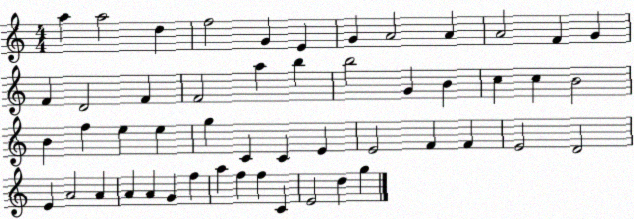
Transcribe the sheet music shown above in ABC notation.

X:1
T:
M:4/4
L:1/8
K:C
a2 a4 d2 | f4 G2 E2 | G2 A4 A2 | A4 F2 G2 |
F2 D4 F2 | F4 a2 b2 | b4 G2 B2 | c2 c2 B4 |
B2 f2 e2 e2 | g2 C2 C2 E2 | E4 F2 F2 | E4 D4 |
E2 A4 A2 | A2 A2 G2 f2 | a2 f2 f2 C2 | E4 d2 g2 |]